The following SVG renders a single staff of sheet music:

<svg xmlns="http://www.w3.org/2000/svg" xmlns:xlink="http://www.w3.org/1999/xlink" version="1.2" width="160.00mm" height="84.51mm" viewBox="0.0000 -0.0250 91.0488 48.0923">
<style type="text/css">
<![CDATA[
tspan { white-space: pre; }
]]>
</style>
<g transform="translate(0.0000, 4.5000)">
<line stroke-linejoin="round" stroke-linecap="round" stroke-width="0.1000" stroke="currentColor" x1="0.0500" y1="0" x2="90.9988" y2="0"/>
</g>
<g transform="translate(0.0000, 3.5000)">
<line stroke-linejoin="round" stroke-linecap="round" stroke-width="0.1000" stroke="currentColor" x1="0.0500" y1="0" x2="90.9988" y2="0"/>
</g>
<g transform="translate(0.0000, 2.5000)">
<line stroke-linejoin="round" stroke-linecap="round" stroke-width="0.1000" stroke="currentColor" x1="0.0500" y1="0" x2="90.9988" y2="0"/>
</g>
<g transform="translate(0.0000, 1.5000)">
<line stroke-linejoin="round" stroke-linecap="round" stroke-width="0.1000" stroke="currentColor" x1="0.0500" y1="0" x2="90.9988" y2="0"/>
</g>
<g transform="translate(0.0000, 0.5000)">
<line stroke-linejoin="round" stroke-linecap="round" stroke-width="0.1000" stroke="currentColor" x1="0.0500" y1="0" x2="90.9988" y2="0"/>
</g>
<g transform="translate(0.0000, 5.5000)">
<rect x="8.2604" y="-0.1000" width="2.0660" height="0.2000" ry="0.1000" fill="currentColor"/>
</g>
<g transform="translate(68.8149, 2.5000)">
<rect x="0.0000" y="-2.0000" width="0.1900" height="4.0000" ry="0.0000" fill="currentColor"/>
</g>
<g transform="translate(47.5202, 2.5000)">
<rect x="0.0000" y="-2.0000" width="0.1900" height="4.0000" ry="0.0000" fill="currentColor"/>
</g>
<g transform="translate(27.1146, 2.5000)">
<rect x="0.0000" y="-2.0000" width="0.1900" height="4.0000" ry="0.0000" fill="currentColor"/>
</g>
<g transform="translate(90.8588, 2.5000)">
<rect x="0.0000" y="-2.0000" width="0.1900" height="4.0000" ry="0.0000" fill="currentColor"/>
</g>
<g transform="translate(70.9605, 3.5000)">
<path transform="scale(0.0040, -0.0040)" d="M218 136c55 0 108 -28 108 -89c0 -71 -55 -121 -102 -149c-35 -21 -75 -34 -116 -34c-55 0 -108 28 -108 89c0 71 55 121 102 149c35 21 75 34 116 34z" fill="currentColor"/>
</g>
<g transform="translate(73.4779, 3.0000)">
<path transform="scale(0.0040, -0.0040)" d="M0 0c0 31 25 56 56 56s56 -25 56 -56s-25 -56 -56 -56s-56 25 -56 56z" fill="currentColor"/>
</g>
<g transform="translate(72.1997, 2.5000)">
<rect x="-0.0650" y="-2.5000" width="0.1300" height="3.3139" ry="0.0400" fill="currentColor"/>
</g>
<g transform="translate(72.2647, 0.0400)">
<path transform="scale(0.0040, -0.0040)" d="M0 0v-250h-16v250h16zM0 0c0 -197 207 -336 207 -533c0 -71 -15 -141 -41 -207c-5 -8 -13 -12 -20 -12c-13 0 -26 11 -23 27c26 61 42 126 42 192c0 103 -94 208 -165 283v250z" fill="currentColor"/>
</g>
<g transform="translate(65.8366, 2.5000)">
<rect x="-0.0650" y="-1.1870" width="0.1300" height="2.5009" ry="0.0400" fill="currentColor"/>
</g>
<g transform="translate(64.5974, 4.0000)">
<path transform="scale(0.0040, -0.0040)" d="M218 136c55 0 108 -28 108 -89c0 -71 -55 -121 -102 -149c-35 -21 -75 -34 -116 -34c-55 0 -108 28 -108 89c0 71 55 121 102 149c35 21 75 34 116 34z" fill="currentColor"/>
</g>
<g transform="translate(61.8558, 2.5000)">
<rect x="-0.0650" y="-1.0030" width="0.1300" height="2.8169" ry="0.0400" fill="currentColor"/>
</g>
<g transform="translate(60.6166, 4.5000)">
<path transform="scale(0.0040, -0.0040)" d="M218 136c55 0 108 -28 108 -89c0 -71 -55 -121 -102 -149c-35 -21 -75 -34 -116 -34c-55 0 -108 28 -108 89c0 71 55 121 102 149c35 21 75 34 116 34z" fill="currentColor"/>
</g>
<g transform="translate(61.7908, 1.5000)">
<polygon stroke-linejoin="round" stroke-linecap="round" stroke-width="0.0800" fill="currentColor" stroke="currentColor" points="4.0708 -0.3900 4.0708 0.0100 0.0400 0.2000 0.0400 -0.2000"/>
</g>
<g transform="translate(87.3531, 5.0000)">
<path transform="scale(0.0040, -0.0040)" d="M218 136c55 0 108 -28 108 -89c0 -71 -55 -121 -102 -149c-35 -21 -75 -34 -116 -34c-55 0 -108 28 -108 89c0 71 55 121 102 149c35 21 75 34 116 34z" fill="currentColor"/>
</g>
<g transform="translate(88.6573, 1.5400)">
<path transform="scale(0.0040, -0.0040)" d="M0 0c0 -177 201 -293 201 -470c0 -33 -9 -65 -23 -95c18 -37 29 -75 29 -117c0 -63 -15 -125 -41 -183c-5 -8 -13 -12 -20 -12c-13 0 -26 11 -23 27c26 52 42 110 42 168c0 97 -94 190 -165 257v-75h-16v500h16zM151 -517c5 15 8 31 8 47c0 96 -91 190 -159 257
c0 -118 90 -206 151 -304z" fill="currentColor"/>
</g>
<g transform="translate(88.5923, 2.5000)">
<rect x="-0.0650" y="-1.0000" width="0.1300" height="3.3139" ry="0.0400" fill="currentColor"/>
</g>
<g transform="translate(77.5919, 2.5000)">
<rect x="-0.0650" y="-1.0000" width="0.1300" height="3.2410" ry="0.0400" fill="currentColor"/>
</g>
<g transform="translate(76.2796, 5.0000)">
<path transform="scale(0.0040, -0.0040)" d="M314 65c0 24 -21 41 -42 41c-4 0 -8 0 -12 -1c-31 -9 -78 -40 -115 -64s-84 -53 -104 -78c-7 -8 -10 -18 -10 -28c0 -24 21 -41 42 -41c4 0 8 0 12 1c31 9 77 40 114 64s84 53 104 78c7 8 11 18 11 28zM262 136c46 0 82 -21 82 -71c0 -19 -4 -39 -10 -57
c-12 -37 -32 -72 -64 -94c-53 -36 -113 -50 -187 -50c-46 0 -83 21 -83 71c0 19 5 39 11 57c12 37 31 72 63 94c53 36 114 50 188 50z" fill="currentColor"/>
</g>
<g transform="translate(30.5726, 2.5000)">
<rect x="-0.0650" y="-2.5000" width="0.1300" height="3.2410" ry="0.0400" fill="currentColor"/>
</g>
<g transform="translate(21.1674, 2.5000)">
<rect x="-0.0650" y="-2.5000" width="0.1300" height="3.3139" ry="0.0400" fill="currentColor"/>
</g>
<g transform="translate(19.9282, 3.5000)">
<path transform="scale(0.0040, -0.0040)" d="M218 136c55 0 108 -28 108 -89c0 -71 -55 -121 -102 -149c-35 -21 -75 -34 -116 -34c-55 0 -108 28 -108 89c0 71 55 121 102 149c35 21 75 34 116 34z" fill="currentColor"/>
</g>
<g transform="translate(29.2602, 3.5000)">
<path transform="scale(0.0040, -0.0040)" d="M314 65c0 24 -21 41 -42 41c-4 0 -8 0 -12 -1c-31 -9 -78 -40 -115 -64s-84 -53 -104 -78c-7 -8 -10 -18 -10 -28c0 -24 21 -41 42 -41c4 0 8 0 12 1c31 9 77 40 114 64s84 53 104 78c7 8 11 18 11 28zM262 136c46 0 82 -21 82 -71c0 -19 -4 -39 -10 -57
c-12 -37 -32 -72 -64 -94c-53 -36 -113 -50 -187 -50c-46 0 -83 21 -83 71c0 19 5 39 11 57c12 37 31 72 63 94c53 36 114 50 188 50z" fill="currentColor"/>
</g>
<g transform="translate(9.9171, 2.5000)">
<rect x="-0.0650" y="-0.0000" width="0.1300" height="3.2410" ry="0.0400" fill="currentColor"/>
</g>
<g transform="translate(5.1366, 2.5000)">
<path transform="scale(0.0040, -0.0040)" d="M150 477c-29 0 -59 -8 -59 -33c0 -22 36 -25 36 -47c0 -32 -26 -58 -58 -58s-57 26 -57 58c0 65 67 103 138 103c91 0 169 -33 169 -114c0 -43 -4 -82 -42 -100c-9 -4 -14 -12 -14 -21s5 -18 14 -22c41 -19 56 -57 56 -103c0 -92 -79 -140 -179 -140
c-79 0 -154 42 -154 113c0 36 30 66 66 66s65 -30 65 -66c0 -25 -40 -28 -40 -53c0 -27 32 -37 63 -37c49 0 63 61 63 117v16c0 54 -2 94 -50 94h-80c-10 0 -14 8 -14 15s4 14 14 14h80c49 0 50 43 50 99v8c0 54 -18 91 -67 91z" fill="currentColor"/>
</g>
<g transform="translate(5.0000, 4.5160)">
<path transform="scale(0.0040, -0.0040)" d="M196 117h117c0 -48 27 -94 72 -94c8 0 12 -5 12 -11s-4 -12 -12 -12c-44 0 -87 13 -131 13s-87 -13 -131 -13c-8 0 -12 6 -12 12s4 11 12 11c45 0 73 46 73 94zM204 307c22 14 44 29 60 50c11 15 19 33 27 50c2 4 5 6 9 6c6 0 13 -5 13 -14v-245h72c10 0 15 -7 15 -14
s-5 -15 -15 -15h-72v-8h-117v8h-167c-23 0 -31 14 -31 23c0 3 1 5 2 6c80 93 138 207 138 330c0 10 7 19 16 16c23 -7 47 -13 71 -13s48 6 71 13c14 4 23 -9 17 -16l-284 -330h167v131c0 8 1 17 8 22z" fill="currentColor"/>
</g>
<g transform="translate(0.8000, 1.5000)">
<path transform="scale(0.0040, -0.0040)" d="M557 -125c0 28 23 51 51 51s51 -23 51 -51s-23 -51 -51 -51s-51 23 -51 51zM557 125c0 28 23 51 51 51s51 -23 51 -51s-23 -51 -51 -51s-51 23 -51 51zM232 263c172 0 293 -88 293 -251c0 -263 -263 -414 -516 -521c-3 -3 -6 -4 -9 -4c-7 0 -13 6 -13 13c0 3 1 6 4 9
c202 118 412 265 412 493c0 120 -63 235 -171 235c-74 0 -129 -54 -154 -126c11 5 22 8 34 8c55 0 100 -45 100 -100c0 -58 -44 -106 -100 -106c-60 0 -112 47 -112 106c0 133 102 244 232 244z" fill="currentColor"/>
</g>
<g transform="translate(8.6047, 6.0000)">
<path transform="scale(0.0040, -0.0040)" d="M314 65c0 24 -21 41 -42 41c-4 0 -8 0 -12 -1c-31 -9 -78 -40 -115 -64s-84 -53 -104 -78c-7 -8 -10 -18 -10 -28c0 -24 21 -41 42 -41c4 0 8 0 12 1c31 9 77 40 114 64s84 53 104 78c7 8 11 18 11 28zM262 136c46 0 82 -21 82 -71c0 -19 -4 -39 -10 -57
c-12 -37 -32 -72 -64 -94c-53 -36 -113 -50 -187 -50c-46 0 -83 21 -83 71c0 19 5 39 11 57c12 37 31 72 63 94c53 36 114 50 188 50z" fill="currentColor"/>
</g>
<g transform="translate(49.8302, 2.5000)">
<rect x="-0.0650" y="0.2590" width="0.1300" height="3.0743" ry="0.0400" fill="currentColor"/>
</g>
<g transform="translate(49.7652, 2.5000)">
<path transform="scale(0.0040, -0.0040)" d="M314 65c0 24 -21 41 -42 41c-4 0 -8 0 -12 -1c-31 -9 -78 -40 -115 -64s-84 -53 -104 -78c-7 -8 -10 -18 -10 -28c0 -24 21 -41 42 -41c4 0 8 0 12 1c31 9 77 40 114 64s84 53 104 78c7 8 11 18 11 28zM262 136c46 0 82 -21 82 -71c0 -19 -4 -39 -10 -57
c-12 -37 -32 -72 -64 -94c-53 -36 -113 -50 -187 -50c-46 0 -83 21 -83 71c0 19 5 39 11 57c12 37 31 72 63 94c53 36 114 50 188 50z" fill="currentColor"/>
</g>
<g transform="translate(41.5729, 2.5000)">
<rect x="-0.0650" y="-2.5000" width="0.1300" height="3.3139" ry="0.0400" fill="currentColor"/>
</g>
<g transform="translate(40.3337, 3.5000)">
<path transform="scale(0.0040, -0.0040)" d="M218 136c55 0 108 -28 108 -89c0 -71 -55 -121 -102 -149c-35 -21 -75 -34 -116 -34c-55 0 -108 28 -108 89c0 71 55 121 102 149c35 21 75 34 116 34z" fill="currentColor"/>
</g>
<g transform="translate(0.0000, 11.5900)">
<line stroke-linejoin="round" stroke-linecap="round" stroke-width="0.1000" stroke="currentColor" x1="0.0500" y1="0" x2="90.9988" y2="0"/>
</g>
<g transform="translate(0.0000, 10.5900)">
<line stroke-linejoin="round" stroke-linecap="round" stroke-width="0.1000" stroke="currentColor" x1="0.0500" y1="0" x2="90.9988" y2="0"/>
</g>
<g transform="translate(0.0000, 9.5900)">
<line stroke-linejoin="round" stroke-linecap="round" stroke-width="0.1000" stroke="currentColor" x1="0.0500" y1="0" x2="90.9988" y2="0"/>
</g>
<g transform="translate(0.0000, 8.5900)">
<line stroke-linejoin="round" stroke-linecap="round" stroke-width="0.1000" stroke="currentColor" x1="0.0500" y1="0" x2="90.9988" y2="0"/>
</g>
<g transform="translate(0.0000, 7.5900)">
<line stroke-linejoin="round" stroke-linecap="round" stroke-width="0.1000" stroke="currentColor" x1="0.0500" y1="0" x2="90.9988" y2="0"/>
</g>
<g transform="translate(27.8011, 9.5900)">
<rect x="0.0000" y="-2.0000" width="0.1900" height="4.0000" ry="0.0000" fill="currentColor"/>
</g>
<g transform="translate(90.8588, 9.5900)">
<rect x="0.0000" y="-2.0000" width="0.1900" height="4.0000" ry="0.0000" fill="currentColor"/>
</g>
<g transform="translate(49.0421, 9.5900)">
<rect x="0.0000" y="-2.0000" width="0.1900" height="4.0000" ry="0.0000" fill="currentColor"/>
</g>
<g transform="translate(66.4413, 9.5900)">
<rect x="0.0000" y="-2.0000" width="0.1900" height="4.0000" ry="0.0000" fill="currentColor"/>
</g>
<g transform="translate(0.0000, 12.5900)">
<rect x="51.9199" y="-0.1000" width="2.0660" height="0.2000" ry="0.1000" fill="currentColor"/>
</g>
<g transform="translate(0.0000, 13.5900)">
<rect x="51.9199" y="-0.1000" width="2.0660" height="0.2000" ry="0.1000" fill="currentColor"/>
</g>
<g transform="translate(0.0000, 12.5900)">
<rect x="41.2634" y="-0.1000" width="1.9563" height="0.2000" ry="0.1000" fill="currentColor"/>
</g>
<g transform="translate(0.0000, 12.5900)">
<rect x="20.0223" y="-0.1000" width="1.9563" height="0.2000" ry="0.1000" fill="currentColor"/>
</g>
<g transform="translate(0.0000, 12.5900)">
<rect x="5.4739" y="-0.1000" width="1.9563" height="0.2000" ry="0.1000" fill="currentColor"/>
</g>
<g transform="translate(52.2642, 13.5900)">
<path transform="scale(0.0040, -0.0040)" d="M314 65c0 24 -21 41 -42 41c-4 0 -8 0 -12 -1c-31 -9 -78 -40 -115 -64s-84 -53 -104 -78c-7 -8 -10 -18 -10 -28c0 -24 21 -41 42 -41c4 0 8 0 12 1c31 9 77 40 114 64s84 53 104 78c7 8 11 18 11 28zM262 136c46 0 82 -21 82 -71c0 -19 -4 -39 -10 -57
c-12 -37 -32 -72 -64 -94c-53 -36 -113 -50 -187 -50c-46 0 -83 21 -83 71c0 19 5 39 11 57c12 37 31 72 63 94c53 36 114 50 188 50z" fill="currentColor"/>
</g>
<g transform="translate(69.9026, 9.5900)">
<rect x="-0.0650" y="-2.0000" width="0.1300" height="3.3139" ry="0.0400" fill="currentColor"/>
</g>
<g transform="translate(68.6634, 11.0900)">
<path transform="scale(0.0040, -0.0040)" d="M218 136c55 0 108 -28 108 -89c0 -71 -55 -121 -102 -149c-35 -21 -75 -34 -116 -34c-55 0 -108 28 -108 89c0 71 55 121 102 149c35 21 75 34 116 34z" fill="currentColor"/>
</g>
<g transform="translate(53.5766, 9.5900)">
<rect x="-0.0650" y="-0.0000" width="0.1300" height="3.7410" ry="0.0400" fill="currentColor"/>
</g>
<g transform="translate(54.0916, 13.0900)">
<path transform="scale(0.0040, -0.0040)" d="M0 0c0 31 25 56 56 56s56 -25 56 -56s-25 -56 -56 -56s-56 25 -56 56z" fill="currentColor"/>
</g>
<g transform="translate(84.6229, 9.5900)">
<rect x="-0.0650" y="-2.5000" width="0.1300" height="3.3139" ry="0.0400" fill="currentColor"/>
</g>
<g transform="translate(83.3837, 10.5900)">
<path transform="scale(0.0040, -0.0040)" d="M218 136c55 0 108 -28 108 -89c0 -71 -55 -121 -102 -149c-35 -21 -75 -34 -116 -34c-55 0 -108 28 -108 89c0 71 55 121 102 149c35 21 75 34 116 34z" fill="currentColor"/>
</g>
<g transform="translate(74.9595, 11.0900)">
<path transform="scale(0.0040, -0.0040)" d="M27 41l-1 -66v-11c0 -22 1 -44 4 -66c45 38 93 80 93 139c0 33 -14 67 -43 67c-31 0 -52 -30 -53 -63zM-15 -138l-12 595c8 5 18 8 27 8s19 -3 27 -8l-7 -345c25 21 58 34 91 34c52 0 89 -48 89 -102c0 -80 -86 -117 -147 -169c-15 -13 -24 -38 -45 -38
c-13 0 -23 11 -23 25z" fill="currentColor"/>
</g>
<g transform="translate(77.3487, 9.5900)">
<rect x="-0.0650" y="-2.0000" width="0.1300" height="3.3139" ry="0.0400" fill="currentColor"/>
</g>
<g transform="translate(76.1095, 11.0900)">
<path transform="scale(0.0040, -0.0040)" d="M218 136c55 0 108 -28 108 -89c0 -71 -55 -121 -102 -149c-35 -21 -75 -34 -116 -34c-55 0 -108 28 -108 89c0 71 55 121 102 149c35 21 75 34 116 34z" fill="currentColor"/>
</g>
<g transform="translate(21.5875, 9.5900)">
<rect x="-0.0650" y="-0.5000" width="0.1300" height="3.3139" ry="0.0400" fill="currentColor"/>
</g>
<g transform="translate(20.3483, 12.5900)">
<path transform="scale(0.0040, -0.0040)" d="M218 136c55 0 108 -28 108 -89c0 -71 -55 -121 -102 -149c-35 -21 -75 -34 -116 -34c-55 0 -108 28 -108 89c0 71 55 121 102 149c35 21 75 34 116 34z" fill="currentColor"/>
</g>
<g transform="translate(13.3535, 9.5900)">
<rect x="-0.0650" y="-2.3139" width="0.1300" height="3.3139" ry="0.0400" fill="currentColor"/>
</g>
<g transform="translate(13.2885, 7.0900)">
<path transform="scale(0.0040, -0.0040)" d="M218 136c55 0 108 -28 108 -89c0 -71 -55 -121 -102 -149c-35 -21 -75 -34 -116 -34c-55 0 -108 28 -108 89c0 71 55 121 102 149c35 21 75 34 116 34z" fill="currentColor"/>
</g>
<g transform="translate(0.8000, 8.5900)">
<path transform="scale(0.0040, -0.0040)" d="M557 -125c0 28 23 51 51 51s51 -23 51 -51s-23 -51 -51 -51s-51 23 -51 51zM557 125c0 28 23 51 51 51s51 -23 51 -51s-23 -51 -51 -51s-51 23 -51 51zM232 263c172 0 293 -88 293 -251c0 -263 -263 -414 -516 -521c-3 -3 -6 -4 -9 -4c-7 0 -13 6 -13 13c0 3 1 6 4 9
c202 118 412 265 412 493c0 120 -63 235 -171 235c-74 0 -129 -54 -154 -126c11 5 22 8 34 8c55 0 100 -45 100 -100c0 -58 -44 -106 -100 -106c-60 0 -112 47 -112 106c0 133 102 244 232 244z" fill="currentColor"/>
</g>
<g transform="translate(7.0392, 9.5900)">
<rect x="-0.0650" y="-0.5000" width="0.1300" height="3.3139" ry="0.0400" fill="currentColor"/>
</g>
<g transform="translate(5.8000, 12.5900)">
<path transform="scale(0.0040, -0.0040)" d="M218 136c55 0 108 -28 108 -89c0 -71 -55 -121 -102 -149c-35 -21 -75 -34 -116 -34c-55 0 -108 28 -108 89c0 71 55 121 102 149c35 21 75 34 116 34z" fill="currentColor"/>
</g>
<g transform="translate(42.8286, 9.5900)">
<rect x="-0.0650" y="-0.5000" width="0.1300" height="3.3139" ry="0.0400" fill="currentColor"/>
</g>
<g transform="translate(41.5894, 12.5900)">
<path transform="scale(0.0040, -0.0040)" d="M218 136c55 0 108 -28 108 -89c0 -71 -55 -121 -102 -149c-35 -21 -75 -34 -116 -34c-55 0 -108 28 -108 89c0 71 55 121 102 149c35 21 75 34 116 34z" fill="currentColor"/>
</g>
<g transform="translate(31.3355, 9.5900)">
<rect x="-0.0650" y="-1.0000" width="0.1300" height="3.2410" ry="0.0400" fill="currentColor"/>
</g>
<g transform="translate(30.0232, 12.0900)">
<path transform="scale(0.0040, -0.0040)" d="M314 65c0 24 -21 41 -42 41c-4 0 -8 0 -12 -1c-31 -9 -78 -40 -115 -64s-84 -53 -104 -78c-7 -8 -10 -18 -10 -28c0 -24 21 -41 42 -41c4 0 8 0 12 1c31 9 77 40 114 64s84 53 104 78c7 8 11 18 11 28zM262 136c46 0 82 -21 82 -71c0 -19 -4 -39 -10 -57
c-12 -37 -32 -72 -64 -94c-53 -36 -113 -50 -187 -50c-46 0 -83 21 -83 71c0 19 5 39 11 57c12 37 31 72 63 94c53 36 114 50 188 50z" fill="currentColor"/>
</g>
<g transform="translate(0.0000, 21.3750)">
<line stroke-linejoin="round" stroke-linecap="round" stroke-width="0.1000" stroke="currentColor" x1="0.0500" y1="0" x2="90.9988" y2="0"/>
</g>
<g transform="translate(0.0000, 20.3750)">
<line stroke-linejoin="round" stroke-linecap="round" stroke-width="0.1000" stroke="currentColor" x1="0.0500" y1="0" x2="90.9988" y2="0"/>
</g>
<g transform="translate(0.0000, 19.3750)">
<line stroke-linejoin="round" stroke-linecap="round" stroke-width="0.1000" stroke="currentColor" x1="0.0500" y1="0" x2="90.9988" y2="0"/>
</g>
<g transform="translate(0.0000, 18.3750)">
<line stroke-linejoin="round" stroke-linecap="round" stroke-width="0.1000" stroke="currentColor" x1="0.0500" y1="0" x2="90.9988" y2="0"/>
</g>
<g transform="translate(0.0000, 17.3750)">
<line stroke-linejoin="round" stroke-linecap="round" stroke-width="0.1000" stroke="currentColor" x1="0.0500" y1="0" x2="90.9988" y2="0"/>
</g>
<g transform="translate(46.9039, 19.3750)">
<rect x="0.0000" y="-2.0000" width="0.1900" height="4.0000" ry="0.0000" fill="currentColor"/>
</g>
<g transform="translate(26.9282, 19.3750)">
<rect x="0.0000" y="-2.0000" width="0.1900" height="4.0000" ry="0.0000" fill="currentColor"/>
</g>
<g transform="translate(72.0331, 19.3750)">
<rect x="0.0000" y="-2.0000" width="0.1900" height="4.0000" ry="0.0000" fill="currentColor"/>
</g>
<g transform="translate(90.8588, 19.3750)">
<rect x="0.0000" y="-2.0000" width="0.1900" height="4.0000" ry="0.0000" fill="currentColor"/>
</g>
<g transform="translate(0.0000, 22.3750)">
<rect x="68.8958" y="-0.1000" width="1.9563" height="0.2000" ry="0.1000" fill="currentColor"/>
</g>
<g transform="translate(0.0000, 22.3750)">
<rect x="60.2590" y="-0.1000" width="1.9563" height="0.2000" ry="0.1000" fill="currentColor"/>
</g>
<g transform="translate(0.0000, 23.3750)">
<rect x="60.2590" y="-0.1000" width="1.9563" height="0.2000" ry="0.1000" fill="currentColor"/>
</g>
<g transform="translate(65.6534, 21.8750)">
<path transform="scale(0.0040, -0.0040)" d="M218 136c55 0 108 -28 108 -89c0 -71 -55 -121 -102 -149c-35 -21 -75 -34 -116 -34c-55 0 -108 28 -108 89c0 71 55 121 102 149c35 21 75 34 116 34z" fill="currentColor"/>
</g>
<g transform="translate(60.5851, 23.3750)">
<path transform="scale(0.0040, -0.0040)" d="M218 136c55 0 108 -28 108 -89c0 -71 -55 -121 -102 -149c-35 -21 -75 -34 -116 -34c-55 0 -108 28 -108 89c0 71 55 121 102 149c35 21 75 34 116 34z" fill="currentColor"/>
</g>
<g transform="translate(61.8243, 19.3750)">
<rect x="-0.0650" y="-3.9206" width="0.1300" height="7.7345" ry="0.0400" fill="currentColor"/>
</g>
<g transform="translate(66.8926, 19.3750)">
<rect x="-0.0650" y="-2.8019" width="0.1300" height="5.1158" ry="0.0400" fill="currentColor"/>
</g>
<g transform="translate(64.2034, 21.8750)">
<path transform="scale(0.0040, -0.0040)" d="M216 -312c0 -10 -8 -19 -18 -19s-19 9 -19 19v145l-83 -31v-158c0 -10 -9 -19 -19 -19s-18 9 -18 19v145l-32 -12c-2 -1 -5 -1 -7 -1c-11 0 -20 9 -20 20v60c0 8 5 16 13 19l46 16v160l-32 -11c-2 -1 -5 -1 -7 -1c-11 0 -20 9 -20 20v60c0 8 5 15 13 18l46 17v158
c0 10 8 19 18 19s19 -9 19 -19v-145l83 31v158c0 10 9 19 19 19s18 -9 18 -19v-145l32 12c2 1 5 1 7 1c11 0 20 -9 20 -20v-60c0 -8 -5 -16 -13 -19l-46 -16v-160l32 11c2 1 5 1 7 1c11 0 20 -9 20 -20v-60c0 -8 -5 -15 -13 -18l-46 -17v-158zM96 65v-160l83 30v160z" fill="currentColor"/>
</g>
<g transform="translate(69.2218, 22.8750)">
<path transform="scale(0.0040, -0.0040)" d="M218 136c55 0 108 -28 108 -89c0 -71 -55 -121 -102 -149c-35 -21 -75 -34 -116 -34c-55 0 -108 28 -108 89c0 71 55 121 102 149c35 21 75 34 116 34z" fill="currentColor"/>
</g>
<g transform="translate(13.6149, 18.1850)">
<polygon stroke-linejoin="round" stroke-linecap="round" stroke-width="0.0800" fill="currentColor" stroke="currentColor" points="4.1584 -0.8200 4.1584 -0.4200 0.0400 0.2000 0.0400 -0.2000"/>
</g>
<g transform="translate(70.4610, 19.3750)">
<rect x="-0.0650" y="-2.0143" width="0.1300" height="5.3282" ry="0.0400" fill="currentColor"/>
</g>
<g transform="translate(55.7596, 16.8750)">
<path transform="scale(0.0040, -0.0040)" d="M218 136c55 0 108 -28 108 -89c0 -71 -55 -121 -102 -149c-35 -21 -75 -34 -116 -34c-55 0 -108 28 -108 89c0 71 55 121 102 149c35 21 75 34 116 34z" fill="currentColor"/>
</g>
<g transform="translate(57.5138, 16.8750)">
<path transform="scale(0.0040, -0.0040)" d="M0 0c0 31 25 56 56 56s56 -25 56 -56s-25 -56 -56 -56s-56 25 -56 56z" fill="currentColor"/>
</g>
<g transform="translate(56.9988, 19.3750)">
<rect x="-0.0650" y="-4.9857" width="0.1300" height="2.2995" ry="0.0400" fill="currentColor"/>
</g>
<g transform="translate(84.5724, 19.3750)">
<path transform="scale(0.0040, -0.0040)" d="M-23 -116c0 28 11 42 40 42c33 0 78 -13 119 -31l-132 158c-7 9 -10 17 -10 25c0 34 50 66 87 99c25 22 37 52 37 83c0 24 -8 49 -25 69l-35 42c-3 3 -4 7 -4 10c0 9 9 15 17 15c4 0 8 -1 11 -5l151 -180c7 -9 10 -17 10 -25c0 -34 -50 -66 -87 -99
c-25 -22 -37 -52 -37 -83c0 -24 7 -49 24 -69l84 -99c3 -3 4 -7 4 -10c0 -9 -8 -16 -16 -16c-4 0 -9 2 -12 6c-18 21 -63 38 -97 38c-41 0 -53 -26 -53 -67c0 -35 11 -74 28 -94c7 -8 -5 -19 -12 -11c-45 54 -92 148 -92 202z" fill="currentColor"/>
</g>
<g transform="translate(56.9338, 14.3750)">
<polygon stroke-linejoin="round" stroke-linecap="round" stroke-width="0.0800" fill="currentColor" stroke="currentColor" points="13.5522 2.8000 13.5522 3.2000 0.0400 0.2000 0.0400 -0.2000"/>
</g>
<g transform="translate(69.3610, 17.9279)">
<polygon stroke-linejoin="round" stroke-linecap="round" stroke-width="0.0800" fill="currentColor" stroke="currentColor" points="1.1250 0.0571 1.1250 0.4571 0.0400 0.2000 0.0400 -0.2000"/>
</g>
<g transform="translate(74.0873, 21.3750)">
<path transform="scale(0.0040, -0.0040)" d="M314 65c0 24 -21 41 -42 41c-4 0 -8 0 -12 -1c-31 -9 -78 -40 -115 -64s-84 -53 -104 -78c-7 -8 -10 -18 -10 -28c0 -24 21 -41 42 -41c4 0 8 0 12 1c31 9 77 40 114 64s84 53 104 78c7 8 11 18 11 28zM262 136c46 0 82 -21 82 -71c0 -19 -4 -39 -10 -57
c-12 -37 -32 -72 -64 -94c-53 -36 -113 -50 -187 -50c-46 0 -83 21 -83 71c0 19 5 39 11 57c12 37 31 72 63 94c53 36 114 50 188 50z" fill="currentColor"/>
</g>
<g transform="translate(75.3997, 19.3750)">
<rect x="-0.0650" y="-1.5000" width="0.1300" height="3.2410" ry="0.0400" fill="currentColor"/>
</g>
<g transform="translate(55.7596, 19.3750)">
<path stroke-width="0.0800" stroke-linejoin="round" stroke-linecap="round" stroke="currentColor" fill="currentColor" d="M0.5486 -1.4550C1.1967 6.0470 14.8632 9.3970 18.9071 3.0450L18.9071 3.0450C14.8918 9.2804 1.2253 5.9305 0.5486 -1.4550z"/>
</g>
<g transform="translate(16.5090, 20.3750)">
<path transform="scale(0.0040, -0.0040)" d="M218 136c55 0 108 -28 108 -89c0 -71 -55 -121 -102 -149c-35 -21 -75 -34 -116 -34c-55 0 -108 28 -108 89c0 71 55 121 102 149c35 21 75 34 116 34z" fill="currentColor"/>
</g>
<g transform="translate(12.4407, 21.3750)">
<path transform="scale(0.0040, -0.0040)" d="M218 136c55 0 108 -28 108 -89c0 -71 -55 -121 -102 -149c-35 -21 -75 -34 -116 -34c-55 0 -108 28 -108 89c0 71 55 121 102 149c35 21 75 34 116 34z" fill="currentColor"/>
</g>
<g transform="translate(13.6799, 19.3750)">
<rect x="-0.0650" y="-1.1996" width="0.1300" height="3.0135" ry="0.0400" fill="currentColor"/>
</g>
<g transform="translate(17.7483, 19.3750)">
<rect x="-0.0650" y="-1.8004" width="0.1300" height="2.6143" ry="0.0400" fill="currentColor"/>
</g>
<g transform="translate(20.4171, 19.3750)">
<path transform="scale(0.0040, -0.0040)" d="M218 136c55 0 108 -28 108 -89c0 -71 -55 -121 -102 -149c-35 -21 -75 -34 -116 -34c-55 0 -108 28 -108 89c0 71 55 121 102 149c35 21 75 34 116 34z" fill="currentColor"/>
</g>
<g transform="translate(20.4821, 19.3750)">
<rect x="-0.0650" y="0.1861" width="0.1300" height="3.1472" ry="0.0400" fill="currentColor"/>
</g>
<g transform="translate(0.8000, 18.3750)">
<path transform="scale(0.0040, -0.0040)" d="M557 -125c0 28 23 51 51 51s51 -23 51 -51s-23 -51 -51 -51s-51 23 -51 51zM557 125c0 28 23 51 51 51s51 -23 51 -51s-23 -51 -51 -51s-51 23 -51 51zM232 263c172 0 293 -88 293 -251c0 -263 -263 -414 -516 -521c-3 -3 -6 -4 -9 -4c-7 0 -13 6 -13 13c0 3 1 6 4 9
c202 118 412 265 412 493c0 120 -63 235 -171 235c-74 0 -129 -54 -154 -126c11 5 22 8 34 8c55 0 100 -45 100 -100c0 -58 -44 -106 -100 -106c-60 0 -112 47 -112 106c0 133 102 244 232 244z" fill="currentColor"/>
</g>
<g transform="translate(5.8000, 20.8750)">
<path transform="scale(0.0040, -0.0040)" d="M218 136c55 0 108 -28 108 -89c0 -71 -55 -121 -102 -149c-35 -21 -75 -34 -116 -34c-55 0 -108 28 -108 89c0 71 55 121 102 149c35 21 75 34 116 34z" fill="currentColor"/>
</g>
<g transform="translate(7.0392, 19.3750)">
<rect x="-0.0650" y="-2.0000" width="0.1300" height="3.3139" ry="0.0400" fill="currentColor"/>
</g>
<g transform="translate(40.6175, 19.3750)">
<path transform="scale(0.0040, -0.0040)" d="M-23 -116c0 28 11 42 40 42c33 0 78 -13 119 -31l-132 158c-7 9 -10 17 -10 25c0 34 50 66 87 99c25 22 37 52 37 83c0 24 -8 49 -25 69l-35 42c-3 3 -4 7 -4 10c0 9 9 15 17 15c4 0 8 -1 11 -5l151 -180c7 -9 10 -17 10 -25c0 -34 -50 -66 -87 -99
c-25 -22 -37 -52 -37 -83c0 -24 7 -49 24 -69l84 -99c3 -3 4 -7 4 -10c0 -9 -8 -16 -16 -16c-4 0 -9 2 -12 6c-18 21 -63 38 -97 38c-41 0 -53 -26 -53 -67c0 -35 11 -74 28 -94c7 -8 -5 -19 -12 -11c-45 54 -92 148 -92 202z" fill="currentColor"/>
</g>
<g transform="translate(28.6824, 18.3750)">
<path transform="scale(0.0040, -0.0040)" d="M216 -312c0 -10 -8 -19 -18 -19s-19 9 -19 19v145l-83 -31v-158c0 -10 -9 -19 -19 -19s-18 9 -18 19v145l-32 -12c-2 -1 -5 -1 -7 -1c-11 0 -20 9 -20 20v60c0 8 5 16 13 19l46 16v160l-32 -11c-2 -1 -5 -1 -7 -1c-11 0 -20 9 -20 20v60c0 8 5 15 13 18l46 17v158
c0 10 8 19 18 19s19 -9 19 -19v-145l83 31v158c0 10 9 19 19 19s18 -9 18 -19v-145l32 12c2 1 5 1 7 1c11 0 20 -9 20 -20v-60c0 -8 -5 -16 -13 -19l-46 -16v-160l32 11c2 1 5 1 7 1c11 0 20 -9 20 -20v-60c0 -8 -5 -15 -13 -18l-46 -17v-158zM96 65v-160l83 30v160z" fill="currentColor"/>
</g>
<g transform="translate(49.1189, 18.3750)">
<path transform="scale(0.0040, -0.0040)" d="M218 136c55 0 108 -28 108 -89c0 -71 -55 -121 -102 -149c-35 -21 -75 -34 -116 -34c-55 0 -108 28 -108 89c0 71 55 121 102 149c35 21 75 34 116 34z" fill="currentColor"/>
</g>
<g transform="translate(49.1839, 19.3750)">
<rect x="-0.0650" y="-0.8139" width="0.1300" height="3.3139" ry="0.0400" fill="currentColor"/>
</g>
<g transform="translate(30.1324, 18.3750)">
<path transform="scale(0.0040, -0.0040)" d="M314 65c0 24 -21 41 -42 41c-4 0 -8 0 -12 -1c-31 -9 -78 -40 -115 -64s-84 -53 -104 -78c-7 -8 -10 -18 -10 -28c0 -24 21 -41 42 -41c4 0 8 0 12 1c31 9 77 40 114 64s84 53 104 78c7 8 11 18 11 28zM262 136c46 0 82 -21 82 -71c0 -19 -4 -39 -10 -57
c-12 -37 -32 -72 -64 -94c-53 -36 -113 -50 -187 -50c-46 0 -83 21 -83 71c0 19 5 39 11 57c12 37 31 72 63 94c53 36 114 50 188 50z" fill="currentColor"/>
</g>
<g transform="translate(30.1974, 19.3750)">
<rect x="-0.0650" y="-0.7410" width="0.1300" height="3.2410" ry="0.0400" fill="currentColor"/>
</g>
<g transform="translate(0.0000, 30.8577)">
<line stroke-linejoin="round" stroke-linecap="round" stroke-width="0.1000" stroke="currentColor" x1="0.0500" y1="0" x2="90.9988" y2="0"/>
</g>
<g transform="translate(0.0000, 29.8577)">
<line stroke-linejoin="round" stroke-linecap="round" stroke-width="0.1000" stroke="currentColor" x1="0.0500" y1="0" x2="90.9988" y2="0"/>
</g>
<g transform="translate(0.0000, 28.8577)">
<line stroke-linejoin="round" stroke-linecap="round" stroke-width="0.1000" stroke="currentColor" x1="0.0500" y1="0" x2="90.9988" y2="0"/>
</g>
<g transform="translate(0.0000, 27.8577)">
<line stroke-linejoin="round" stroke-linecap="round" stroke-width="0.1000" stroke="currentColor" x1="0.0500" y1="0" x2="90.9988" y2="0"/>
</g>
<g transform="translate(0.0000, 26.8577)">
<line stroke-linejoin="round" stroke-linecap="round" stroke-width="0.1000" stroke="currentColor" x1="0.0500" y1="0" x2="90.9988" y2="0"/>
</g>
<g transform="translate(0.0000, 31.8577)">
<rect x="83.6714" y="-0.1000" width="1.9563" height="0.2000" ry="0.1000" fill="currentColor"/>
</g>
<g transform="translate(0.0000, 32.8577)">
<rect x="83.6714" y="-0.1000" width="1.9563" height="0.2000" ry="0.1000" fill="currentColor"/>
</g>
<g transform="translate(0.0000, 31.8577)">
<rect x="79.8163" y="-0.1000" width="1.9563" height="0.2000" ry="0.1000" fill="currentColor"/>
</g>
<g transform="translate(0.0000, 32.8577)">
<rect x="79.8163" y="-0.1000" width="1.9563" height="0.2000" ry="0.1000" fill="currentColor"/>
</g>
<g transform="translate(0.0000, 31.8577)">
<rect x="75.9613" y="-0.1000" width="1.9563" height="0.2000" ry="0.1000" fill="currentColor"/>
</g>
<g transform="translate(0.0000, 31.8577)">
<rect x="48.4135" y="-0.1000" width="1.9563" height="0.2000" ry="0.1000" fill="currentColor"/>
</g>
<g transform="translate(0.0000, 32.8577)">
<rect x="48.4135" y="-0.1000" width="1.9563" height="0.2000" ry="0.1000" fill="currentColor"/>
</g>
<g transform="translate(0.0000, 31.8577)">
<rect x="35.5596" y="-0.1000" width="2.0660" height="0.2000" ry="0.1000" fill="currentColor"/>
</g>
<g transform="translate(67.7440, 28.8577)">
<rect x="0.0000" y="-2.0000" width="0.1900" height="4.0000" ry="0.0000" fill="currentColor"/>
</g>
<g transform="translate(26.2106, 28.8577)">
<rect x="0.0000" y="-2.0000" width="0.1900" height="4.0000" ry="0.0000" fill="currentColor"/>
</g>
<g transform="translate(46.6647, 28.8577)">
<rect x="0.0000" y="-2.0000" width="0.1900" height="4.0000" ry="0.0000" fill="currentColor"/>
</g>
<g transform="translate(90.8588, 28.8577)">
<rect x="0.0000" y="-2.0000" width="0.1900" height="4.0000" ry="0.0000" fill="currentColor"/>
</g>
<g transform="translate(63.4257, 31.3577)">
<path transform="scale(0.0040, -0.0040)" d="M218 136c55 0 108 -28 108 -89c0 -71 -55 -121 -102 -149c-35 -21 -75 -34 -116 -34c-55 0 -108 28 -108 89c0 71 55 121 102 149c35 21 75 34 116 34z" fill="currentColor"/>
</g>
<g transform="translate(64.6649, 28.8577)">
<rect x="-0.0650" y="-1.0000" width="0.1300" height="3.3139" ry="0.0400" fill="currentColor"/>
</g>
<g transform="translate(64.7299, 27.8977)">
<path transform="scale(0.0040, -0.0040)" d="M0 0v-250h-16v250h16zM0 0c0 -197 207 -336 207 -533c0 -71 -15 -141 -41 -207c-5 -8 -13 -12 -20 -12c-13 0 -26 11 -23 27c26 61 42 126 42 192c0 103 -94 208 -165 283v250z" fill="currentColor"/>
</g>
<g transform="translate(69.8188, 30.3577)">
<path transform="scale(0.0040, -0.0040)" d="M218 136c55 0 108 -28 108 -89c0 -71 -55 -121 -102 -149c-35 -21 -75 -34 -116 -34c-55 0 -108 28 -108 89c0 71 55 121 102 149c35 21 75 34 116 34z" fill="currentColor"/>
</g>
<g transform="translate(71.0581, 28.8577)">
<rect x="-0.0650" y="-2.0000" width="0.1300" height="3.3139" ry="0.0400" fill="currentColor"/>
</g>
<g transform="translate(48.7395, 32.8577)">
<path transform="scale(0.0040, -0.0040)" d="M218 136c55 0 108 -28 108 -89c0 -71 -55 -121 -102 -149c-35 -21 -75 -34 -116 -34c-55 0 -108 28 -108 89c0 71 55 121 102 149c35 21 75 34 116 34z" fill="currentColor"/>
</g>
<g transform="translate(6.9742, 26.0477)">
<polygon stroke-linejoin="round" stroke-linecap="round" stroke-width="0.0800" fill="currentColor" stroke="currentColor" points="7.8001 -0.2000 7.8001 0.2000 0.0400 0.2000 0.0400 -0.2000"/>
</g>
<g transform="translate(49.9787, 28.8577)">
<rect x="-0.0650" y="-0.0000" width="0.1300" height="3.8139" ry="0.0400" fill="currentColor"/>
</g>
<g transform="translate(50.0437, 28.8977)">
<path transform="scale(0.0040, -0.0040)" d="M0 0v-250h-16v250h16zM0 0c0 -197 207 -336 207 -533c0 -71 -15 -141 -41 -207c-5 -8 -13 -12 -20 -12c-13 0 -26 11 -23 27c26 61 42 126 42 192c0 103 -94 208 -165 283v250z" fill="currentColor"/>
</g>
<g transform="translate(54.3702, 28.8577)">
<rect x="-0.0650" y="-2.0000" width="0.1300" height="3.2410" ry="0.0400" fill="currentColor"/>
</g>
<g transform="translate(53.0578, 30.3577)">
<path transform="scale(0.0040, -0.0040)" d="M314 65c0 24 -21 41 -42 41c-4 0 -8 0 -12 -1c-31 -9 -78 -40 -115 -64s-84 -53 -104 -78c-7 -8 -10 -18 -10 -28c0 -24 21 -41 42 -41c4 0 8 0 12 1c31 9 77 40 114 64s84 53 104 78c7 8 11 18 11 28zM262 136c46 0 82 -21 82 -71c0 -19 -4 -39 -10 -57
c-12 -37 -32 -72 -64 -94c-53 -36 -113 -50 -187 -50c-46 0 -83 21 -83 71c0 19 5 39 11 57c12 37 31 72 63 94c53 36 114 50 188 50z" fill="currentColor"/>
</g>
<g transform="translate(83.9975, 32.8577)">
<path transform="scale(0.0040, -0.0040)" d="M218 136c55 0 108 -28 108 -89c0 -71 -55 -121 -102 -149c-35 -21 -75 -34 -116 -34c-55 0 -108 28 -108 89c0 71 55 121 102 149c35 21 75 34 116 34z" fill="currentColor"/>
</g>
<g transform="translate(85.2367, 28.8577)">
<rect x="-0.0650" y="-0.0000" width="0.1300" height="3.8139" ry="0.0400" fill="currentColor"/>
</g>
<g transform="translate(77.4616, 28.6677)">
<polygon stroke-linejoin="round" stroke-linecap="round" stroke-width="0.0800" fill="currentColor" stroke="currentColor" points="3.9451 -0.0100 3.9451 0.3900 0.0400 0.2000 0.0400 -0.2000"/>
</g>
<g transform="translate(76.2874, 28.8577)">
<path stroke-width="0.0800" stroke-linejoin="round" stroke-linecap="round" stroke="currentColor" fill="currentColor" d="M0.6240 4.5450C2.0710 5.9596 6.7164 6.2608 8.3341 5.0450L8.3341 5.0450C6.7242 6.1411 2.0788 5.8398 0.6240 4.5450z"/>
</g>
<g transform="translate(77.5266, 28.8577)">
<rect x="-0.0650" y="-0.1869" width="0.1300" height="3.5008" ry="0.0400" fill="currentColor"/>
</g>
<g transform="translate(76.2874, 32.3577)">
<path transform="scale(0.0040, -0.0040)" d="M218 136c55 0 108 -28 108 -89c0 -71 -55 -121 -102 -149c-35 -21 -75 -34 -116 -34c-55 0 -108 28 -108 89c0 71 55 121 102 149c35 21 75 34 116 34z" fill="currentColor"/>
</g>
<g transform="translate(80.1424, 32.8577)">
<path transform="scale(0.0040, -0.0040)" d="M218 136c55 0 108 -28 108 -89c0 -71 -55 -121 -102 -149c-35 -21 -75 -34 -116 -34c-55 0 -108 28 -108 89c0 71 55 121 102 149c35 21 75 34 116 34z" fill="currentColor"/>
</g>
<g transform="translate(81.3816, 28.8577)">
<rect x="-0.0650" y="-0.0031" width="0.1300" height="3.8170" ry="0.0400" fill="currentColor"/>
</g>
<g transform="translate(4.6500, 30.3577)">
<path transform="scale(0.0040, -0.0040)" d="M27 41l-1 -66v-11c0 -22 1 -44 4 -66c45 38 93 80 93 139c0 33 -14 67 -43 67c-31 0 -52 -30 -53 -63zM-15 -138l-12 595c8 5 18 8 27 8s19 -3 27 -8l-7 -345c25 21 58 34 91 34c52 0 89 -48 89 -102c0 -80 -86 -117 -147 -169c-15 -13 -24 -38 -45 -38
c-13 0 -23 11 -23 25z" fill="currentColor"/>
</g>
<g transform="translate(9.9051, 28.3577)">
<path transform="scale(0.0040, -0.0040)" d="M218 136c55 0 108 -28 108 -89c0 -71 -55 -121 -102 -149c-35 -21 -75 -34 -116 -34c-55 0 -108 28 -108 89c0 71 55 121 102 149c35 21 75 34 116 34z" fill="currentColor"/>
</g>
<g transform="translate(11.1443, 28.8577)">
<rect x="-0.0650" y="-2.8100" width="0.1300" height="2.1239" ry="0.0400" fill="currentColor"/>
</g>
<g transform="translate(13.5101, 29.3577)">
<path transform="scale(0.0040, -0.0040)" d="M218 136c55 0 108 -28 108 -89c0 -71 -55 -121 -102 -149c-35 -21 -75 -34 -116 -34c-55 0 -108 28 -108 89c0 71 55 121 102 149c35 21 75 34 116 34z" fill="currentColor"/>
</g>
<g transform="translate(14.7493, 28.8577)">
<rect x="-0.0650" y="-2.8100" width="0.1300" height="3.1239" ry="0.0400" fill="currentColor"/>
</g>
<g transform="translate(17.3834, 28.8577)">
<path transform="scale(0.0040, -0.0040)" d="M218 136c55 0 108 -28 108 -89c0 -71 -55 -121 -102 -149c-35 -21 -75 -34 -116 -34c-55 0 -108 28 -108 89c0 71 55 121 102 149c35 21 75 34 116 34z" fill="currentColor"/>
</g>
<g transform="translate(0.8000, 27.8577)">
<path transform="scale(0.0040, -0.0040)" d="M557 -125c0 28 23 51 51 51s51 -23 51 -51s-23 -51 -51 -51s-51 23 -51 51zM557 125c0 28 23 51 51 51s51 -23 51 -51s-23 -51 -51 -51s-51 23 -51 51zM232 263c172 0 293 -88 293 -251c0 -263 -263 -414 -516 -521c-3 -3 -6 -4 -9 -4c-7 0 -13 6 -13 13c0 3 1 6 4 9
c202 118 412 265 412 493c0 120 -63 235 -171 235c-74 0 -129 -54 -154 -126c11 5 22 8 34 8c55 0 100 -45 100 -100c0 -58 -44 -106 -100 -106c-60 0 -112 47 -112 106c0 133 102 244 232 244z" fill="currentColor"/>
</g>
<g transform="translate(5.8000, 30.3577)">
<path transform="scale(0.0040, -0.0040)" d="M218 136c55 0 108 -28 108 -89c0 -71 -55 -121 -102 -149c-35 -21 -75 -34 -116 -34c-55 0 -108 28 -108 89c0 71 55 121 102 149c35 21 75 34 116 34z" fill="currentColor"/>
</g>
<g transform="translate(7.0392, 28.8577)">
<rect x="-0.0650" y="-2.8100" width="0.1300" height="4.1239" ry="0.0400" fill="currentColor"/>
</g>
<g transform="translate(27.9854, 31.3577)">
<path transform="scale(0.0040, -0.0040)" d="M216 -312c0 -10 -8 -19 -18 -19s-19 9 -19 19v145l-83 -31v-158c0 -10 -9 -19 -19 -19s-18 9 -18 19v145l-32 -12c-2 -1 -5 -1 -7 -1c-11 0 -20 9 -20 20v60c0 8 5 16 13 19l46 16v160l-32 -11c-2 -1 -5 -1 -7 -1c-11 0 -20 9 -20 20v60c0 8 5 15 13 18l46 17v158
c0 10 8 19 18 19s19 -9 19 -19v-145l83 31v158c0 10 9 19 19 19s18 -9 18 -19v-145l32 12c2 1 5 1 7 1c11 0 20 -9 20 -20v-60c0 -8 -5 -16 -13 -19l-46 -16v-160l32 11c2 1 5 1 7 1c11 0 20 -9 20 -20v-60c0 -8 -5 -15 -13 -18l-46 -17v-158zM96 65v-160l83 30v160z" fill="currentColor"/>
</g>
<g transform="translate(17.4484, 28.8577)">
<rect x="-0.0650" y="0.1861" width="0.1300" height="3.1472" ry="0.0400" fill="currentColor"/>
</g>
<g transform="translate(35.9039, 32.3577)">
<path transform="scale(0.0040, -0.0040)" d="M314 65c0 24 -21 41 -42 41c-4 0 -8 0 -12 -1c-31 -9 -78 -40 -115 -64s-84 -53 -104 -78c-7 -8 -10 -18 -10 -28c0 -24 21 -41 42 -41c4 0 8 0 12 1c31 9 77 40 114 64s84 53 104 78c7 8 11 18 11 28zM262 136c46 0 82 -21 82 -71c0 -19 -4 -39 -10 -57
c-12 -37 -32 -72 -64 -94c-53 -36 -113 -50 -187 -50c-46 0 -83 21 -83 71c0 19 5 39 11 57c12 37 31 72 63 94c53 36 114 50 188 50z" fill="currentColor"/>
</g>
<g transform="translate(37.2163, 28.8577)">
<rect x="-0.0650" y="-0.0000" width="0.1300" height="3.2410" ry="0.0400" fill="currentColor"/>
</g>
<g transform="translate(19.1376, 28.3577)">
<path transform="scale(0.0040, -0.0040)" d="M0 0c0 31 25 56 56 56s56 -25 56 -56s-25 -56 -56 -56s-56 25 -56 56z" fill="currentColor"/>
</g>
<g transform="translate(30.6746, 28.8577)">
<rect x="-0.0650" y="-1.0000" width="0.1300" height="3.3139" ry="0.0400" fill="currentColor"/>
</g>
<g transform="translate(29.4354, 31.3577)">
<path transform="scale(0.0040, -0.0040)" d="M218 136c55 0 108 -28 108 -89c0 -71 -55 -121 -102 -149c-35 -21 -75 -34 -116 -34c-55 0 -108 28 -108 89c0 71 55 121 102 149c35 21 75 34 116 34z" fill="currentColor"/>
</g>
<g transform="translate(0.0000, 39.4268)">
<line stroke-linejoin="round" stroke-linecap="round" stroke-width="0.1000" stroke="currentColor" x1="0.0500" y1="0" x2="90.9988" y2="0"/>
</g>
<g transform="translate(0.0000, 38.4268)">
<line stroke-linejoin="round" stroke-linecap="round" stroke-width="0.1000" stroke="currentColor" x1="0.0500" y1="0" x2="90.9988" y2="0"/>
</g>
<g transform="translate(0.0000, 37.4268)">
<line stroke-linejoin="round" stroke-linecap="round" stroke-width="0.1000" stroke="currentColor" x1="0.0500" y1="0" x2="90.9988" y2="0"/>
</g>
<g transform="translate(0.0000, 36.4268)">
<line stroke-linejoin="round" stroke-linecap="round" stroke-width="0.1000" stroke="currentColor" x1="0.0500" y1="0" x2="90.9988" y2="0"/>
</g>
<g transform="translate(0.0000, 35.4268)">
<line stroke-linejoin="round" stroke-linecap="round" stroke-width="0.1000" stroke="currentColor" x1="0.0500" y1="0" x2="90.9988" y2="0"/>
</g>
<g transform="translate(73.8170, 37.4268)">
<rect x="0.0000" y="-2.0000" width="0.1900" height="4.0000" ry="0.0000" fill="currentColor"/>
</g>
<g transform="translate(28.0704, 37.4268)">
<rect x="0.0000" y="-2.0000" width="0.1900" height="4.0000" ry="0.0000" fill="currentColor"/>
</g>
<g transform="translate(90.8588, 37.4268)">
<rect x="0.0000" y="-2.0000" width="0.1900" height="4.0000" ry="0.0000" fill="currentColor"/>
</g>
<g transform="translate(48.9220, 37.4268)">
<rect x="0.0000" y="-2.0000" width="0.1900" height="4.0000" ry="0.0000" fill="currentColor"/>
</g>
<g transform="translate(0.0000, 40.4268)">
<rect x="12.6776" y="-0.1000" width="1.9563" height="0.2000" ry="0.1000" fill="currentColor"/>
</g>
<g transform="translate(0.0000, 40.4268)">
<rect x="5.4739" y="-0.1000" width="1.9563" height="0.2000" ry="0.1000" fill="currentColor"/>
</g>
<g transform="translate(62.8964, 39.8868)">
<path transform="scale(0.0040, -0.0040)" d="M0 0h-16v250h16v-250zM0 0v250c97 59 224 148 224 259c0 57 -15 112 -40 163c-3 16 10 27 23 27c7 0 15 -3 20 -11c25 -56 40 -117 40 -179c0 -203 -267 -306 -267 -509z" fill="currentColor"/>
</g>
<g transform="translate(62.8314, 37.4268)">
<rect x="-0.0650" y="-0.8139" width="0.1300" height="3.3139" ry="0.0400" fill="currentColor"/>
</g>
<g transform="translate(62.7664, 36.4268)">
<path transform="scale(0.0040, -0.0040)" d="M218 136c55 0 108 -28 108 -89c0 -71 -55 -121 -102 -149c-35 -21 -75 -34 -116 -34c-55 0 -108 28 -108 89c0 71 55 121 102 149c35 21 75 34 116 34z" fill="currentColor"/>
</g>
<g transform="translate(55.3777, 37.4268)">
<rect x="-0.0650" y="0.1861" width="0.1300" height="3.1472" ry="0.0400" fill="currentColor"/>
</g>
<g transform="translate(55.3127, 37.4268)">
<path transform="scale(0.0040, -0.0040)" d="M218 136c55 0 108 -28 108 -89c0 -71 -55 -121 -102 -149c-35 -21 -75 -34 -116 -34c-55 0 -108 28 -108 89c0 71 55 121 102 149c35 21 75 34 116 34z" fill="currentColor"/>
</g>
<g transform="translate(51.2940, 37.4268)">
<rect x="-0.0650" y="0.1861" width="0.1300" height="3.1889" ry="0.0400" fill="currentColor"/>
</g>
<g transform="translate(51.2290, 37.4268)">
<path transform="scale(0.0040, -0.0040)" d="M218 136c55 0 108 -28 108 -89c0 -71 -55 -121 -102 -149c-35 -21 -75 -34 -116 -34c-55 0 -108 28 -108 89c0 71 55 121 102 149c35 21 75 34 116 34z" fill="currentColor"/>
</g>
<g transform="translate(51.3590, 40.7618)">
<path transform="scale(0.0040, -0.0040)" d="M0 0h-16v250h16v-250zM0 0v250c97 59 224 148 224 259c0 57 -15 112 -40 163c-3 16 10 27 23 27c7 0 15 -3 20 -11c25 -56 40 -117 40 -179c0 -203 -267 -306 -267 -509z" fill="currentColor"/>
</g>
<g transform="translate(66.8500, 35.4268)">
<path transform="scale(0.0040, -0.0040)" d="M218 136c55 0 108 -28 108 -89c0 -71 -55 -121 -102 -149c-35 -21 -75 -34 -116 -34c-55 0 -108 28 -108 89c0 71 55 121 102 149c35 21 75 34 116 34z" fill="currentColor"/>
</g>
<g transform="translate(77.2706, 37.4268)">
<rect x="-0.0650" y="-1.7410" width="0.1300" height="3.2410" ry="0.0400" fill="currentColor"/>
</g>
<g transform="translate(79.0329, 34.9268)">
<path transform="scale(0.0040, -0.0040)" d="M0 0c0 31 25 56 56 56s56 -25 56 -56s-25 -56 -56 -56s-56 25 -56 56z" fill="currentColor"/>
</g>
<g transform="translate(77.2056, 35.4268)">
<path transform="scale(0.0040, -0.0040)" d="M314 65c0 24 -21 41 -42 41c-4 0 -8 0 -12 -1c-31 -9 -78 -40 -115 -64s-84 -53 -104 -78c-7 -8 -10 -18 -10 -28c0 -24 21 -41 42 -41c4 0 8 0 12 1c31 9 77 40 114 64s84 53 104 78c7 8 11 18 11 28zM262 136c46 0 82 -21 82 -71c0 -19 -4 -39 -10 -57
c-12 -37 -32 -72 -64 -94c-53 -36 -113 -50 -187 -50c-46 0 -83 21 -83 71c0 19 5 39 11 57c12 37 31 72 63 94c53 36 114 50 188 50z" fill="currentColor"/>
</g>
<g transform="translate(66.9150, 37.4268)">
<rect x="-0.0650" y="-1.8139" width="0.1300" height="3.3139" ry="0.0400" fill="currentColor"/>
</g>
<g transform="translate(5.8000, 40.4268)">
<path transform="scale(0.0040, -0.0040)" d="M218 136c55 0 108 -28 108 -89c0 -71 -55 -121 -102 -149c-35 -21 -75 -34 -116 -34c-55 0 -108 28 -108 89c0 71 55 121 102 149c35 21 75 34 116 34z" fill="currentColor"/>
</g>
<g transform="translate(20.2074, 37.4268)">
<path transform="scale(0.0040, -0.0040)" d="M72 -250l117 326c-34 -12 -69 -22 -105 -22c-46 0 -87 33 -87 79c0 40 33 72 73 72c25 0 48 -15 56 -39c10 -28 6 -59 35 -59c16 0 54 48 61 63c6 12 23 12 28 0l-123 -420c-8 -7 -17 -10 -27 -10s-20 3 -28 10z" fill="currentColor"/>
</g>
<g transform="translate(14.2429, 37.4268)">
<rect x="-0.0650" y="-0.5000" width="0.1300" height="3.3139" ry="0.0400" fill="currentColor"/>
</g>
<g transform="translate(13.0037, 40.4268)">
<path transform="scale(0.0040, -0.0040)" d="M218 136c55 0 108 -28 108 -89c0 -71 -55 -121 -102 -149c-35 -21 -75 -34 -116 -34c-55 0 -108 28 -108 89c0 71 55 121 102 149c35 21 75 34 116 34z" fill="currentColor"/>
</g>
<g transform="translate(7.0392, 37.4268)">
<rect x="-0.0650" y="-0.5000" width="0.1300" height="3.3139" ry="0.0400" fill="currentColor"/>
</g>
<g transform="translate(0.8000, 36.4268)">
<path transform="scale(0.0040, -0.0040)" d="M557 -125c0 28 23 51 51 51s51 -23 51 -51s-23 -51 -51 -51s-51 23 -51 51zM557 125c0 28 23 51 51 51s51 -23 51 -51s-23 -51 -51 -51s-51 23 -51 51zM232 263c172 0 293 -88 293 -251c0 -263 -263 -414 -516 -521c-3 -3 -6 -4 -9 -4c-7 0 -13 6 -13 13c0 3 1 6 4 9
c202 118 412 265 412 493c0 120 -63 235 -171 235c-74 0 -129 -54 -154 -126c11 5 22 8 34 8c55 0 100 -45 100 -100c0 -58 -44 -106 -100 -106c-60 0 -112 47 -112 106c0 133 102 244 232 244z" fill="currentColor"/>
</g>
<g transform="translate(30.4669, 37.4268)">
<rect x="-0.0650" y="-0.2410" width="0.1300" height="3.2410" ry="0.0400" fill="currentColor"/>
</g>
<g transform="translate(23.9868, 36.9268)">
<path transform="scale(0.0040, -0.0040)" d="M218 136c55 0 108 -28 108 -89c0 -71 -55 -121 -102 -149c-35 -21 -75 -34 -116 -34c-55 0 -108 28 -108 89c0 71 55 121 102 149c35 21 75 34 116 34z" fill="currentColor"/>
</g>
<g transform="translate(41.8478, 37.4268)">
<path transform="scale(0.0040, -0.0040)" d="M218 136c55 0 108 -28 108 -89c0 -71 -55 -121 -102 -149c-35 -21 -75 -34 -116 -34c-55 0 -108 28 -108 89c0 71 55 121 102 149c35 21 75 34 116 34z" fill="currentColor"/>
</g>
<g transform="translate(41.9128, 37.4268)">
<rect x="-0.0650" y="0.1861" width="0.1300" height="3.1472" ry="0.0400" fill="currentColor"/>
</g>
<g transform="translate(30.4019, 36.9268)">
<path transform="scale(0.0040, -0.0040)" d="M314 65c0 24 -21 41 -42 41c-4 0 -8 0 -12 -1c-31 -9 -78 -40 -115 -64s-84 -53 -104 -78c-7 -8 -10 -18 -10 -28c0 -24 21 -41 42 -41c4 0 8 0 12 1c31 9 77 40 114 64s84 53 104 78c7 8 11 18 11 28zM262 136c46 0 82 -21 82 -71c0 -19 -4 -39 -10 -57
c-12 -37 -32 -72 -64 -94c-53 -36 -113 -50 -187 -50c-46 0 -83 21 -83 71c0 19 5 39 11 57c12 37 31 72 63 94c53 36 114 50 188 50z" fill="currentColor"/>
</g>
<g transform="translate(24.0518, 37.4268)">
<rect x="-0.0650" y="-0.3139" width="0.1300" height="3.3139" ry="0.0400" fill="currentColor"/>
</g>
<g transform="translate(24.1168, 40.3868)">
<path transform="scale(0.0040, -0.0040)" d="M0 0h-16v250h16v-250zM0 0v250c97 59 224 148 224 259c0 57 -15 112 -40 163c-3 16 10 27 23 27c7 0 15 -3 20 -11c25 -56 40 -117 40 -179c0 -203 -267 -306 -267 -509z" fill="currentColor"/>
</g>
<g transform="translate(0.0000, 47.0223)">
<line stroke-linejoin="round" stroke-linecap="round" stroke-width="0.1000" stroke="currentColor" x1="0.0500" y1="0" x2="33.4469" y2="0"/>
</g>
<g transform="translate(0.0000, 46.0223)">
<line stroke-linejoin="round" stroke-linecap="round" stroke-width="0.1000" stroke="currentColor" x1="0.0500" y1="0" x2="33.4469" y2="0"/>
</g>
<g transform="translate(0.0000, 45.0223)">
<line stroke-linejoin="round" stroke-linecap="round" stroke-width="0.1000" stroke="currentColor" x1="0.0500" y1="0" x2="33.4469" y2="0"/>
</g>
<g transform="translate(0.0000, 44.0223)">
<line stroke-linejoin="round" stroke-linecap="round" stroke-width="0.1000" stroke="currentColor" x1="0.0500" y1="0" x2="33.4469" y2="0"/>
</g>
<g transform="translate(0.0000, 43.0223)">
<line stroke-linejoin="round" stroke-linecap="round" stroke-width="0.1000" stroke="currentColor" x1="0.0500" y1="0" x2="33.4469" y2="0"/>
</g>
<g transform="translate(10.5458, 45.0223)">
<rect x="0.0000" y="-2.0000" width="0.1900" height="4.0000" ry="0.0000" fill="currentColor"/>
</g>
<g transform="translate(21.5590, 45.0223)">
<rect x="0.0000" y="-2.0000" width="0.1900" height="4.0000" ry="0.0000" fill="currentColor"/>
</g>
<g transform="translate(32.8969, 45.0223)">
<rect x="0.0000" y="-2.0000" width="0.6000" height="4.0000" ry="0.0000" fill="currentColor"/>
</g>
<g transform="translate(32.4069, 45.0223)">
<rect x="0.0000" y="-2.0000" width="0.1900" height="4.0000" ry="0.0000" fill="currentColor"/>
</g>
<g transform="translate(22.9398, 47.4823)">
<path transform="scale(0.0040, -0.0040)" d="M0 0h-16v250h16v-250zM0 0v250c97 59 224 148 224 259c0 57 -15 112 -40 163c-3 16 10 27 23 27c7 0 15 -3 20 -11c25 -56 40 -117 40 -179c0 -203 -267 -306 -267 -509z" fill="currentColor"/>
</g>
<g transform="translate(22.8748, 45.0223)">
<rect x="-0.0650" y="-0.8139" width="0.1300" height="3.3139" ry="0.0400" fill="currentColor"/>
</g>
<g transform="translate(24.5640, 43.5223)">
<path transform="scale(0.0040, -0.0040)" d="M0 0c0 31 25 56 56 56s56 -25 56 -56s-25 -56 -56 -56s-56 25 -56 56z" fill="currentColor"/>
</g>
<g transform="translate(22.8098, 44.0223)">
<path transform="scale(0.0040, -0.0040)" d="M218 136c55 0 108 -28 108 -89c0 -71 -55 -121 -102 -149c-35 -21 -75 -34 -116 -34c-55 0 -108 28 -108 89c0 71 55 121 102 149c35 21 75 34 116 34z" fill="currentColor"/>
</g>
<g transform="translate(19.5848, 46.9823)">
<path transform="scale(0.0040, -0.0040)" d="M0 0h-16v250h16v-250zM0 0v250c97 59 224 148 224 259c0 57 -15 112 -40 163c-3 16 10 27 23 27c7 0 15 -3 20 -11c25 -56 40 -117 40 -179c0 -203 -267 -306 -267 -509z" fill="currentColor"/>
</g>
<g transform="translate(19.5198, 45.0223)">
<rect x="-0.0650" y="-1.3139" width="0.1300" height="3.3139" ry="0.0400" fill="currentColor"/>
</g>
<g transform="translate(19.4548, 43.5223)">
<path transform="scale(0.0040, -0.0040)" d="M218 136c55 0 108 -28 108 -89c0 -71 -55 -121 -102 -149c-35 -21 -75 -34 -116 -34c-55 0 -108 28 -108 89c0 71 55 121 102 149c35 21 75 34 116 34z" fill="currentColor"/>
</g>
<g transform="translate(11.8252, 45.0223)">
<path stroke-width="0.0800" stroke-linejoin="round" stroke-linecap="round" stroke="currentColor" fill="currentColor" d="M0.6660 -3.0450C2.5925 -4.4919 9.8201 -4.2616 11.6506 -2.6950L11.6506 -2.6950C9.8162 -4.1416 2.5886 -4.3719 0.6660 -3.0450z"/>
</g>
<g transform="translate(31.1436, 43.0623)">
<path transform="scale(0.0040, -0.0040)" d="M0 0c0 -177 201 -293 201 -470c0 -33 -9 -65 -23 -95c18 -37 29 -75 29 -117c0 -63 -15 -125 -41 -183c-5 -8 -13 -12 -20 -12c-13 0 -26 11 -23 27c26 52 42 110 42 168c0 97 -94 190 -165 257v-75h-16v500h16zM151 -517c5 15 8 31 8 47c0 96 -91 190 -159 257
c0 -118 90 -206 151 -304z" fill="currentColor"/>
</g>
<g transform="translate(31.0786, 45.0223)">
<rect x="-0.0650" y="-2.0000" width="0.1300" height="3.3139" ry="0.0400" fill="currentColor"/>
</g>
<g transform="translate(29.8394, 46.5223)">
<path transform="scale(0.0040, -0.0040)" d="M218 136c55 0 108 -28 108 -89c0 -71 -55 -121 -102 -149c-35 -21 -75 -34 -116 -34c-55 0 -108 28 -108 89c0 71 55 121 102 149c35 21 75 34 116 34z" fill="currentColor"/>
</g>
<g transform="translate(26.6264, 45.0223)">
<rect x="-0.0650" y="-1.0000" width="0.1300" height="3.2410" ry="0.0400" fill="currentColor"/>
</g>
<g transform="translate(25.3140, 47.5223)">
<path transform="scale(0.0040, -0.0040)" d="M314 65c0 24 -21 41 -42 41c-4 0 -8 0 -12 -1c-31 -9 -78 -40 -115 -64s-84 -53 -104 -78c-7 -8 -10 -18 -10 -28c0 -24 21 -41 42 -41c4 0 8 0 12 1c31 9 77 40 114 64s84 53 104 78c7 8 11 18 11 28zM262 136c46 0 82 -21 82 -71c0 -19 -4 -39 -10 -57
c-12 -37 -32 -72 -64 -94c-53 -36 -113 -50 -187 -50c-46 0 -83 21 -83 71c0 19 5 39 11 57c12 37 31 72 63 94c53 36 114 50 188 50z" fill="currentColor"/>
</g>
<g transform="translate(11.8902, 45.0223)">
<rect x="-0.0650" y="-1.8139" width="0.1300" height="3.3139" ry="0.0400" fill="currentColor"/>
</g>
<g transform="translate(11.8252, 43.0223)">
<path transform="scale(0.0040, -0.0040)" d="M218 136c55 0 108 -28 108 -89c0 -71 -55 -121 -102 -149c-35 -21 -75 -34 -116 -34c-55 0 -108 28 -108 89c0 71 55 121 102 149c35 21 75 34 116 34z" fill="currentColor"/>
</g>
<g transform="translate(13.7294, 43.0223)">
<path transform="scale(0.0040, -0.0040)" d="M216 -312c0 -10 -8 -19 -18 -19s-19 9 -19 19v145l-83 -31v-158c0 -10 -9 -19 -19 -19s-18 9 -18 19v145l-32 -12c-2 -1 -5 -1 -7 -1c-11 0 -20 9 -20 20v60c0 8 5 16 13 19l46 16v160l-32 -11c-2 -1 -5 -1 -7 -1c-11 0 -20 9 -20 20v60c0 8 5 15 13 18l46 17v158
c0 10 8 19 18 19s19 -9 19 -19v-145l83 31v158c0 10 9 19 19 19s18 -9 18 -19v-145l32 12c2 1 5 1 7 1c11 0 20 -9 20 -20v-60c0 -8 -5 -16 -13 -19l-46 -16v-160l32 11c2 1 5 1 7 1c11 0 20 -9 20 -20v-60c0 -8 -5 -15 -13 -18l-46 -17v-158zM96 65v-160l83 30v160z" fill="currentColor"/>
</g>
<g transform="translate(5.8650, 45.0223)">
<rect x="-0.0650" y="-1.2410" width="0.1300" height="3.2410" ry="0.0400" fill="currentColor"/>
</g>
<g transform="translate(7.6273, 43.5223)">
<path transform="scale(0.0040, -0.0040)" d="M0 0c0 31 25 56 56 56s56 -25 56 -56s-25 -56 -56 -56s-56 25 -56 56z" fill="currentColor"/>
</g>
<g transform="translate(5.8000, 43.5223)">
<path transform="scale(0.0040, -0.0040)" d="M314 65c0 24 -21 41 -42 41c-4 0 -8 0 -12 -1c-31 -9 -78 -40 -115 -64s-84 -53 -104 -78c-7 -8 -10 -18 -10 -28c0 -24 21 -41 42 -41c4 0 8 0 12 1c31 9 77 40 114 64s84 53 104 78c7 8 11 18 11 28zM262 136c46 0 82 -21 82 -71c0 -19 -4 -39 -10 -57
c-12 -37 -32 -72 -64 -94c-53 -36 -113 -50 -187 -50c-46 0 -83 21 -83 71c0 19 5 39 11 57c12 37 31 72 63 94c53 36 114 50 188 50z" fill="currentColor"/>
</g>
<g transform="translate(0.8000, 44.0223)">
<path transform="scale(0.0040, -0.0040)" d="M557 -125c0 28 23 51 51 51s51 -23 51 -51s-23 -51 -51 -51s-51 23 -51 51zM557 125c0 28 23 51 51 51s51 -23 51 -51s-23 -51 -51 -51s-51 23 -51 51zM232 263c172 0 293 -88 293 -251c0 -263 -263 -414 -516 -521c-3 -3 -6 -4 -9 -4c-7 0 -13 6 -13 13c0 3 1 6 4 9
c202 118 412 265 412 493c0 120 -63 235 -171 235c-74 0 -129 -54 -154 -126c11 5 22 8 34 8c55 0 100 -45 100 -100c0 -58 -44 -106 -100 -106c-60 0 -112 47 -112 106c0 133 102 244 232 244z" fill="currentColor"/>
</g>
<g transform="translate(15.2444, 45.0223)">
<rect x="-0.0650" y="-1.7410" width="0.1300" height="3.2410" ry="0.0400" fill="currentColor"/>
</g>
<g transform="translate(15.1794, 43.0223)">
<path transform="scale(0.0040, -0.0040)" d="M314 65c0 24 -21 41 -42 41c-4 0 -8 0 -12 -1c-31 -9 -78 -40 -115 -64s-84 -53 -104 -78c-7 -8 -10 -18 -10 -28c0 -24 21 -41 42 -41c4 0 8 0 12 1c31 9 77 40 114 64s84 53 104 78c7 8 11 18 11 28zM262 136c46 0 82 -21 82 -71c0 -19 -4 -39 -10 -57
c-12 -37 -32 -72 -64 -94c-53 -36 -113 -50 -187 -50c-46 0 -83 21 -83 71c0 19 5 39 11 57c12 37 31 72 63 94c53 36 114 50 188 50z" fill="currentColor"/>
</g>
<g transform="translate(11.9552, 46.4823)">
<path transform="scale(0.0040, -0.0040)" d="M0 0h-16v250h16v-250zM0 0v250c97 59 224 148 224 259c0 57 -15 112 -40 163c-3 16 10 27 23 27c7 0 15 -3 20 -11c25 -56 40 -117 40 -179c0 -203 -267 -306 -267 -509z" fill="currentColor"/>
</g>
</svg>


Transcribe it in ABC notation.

X:1
T:
M:3/4
L:1/8
K:C clef=bass
D,,4 B,,2 | B,,4 B,,2 | D,4 G,, A,, | B,,3/2 F,,4 F,,/2 |
E,,2 B,2 E,,2 | F,,4 E,,2 | C,,6 | A,,2 _A,,2 B,,2 |
A,,2 G,, B,, D,2 | ^F,4 z2 | F,2 (B,3/2 C,, ^F,, D,,/2 | G,,4) z2 |
_A,, E, C, D,3 | ^F,,2 D,,4 | C,, A,,4 F,, | A,,2 (D,, C,, C,,2) |
E,,2 E,,2 z E, | E,4 D,2 | D, D,2 F, A,2 | A,6 |
G,6 | (A, ^A,4 G, | F,3/2) F,,4 A,,/2 |]